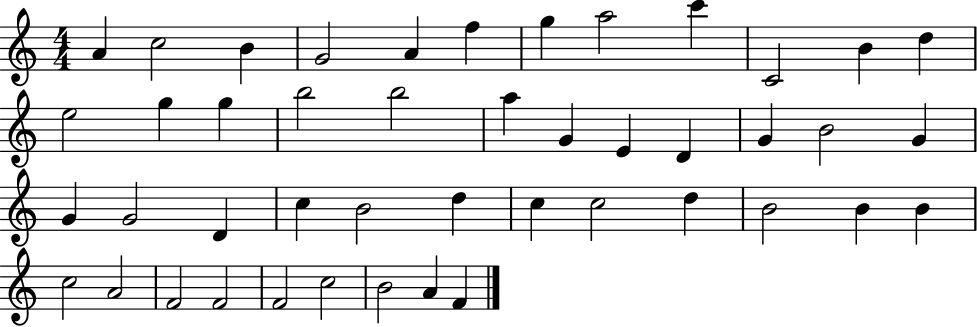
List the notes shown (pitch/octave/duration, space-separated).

A4/q C5/h B4/q G4/h A4/q F5/q G5/q A5/h C6/q C4/h B4/q D5/q E5/h G5/q G5/q B5/h B5/h A5/q G4/q E4/q D4/q G4/q B4/h G4/q G4/q G4/h D4/q C5/q B4/h D5/q C5/q C5/h D5/q B4/h B4/q B4/q C5/h A4/h F4/h F4/h F4/h C5/h B4/h A4/q F4/q